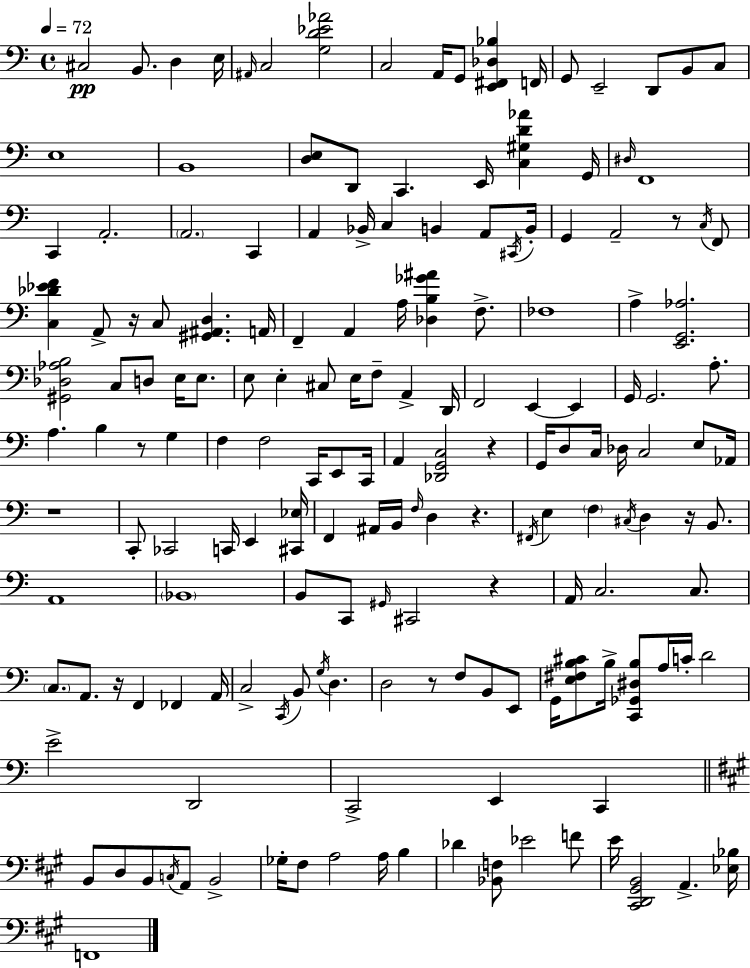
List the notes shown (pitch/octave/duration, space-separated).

C#3/h B2/e. D3/q E3/s {A#2/s} C3/h [G3,D4,Eb4,Ab4]/h C3/h A2/s G2/e [E2,F#2,Db3,Bb3]/q F2/s G2/e E2/h D2/e B2/e C3/e E3/w B2/w [D3,E3]/e D2/e C2/q. E2/s [C3,G#3,D4,Ab4]/q G2/s {D#3/s} F2/w C2/q A2/h. A2/h. C2/q A2/q Bb2/s C3/q B2/q A2/e {C#2/s} B2/s G2/q A2/h R/e {C3/s} F2/e [C3,Db4,Eb4,F4]/q A2/e R/s C3/e [G#2,A#2,D3]/q. A2/s F2/q A2/q A3/s [Db3,B3,Gb4,A#4]/q F3/e. Fb3/w A3/q [E2,G2,Ab3]/h. [G#2,Db3,Ab3,B3]/h C3/e D3/e E3/s E3/e. E3/e E3/q C#3/e E3/s F3/e A2/q D2/s F2/h E2/q E2/q G2/s G2/h. A3/e. A3/q. B3/q R/e G3/q F3/q F3/h C2/s E2/e C2/s A2/q [Db2,G2,C3]/h R/q G2/s D3/e C3/s Db3/s C3/h E3/e Ab2/s R/w C2/e Cb2/h C2/s E2/q [C#2,Eb3]/s F2/q A#2/s B2/s {F3/s} D3/q R/q. {F#2/s} E3/q F3/q {C#3/s} D3/q R/s B2/e. A2/w Bb2/w B2/e C2/e {G#2/s} C#2/h R/q A2/s C3/h. C3/e. C3/e. A2/e. R/s F2/q Fb2/q A2/s C3/h {C2/s} B2/e {G3/s} D3/q. D3/h R/e F3/e B2/e E2/e G2/s [E3,F#3,B3,C#4]/e B3/s [C2,Gb2,D#3,B3]/e A3/s C4/s D4/h E4/h D2/h C2/h E2/q C2/q B2/e D3/e B2/e {C3/s} A2/e B2/h Gb3/s F#3/e A3/h A3/s B3/q Db4/q [Bb2,F3]/e Eb4/h F4/e E4/s [C#2,D2,G#2,B2]/h A2/q. [Eb3,Bb3]/s F2/w